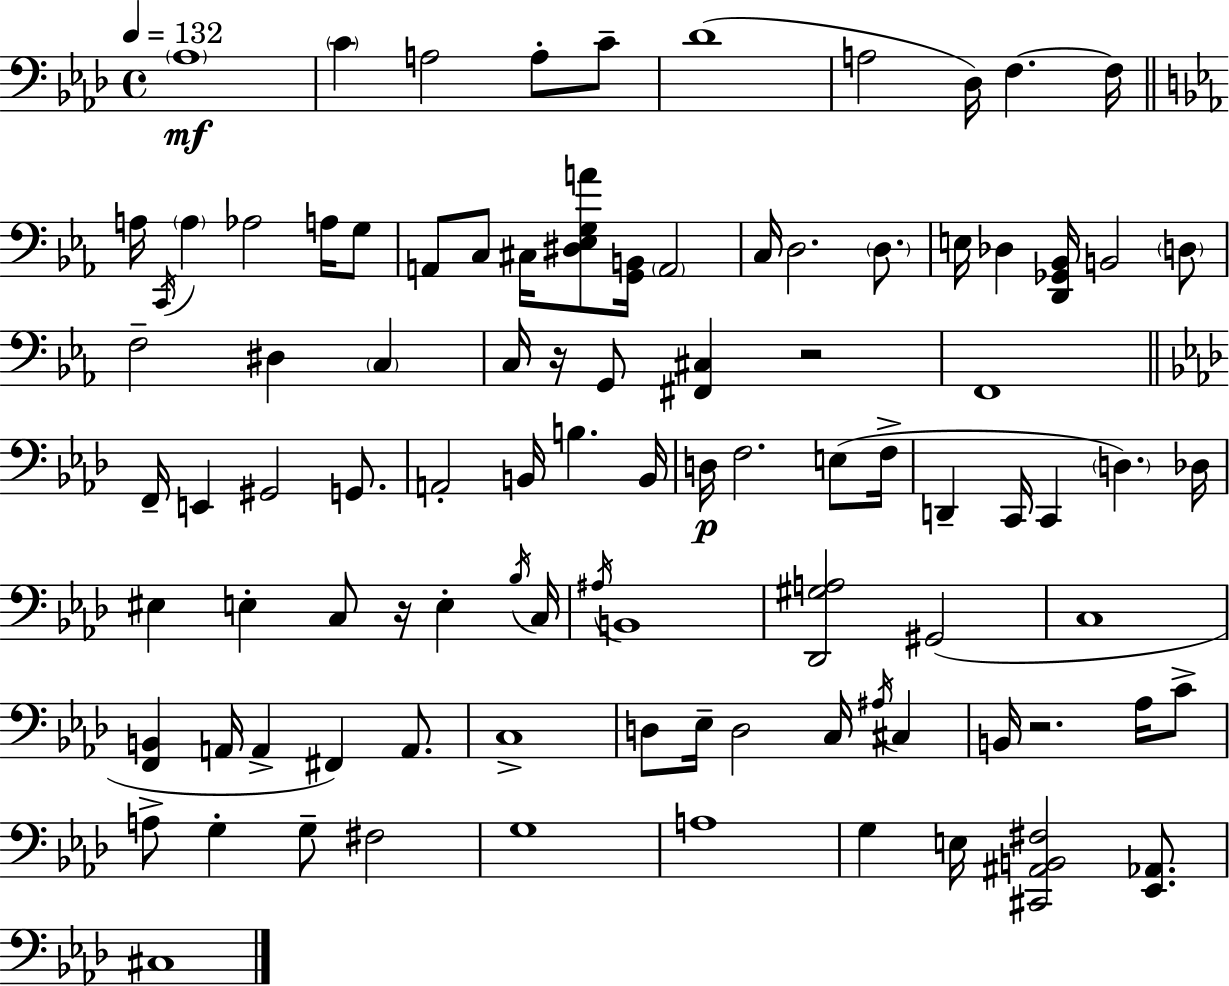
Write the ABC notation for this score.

X:1
T:
M:C
L:1/8
Q:1/4=132
K:Ab clef=bass
!mf!A,8 | C2 =A,4 .=A, !tenuto!C | (D8 | =A,4 D,/2) F,3- F,/2 ||
K:Cm clef=bass
=A,/2 {/C,,/2} =A,2 _A,4 =A,/2 G, | =A,, C, ^C,/2 [^D,E,G,=A] [G,,=B,,]/2 =A,,4 | C,/2 D,6 D,3/2 | =E,/2 _D,2 [=D,,_G,,B,,]/2 =B,,4 =D, |
!tenuto!F,4 ^D,2 C,2 | C,/2 z/2 G,, [^F,,^C,]2 z4 | F,,8 ||
K:Ab clef=bass
!tenuto!F,,/2 =E,,2 ^G,,4 =G,,3/2 | .=A,,4 =B,,/2 =B,3 =B,,/2 | !p!=D,/2 F,6 (=E, !accent!F,/2 | !tenuto!=D,,2 C,,/2 C,,2 =D,3) _D,/2 |
^E,2 .=E,2 C, z/2 .=E,2 {/B,/2} C,/2 | {/^A,/2} =B,,8 | [D,,^G,=A,]4 (^G,,4 | C,8 |
[F,,=B,,]2 =A,,/2 !accent!=A,,2 ^F,,2) =A,,3/2 | !accent!C,8 | =D, !tenuto!E,/2 =D,4 C,/2 {/^A,/2} ^C,2 | =B,,/2 z6 A,/2 !accent!C |
!accent!=A, .G,2 !tenuto!G, ^F,4 | G,8 | =A,8 | G,2 =E,/2 [^C,,^A,,=B,,^F,]4 [_E,,_A,,]3/2 |
^C,8 |]